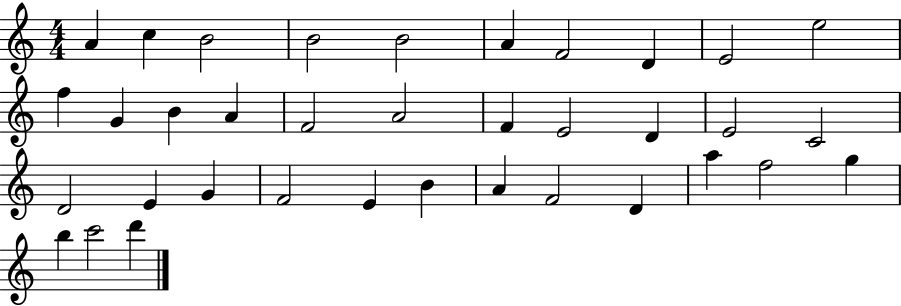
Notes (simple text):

A4/q C5/q B4/h B4/h B4/h A4/q F4/h D4/q E4/h E5/h F5/q G4/q B4/q A4/q F4/h A4/h F4/q E4/h D4/q E4/h C4/h D4/h E4/q G4/q F4/h E4/q B4/q A4/q F4/h D4/q A5/q F5/h G5/q B5/q C6/h D6/q